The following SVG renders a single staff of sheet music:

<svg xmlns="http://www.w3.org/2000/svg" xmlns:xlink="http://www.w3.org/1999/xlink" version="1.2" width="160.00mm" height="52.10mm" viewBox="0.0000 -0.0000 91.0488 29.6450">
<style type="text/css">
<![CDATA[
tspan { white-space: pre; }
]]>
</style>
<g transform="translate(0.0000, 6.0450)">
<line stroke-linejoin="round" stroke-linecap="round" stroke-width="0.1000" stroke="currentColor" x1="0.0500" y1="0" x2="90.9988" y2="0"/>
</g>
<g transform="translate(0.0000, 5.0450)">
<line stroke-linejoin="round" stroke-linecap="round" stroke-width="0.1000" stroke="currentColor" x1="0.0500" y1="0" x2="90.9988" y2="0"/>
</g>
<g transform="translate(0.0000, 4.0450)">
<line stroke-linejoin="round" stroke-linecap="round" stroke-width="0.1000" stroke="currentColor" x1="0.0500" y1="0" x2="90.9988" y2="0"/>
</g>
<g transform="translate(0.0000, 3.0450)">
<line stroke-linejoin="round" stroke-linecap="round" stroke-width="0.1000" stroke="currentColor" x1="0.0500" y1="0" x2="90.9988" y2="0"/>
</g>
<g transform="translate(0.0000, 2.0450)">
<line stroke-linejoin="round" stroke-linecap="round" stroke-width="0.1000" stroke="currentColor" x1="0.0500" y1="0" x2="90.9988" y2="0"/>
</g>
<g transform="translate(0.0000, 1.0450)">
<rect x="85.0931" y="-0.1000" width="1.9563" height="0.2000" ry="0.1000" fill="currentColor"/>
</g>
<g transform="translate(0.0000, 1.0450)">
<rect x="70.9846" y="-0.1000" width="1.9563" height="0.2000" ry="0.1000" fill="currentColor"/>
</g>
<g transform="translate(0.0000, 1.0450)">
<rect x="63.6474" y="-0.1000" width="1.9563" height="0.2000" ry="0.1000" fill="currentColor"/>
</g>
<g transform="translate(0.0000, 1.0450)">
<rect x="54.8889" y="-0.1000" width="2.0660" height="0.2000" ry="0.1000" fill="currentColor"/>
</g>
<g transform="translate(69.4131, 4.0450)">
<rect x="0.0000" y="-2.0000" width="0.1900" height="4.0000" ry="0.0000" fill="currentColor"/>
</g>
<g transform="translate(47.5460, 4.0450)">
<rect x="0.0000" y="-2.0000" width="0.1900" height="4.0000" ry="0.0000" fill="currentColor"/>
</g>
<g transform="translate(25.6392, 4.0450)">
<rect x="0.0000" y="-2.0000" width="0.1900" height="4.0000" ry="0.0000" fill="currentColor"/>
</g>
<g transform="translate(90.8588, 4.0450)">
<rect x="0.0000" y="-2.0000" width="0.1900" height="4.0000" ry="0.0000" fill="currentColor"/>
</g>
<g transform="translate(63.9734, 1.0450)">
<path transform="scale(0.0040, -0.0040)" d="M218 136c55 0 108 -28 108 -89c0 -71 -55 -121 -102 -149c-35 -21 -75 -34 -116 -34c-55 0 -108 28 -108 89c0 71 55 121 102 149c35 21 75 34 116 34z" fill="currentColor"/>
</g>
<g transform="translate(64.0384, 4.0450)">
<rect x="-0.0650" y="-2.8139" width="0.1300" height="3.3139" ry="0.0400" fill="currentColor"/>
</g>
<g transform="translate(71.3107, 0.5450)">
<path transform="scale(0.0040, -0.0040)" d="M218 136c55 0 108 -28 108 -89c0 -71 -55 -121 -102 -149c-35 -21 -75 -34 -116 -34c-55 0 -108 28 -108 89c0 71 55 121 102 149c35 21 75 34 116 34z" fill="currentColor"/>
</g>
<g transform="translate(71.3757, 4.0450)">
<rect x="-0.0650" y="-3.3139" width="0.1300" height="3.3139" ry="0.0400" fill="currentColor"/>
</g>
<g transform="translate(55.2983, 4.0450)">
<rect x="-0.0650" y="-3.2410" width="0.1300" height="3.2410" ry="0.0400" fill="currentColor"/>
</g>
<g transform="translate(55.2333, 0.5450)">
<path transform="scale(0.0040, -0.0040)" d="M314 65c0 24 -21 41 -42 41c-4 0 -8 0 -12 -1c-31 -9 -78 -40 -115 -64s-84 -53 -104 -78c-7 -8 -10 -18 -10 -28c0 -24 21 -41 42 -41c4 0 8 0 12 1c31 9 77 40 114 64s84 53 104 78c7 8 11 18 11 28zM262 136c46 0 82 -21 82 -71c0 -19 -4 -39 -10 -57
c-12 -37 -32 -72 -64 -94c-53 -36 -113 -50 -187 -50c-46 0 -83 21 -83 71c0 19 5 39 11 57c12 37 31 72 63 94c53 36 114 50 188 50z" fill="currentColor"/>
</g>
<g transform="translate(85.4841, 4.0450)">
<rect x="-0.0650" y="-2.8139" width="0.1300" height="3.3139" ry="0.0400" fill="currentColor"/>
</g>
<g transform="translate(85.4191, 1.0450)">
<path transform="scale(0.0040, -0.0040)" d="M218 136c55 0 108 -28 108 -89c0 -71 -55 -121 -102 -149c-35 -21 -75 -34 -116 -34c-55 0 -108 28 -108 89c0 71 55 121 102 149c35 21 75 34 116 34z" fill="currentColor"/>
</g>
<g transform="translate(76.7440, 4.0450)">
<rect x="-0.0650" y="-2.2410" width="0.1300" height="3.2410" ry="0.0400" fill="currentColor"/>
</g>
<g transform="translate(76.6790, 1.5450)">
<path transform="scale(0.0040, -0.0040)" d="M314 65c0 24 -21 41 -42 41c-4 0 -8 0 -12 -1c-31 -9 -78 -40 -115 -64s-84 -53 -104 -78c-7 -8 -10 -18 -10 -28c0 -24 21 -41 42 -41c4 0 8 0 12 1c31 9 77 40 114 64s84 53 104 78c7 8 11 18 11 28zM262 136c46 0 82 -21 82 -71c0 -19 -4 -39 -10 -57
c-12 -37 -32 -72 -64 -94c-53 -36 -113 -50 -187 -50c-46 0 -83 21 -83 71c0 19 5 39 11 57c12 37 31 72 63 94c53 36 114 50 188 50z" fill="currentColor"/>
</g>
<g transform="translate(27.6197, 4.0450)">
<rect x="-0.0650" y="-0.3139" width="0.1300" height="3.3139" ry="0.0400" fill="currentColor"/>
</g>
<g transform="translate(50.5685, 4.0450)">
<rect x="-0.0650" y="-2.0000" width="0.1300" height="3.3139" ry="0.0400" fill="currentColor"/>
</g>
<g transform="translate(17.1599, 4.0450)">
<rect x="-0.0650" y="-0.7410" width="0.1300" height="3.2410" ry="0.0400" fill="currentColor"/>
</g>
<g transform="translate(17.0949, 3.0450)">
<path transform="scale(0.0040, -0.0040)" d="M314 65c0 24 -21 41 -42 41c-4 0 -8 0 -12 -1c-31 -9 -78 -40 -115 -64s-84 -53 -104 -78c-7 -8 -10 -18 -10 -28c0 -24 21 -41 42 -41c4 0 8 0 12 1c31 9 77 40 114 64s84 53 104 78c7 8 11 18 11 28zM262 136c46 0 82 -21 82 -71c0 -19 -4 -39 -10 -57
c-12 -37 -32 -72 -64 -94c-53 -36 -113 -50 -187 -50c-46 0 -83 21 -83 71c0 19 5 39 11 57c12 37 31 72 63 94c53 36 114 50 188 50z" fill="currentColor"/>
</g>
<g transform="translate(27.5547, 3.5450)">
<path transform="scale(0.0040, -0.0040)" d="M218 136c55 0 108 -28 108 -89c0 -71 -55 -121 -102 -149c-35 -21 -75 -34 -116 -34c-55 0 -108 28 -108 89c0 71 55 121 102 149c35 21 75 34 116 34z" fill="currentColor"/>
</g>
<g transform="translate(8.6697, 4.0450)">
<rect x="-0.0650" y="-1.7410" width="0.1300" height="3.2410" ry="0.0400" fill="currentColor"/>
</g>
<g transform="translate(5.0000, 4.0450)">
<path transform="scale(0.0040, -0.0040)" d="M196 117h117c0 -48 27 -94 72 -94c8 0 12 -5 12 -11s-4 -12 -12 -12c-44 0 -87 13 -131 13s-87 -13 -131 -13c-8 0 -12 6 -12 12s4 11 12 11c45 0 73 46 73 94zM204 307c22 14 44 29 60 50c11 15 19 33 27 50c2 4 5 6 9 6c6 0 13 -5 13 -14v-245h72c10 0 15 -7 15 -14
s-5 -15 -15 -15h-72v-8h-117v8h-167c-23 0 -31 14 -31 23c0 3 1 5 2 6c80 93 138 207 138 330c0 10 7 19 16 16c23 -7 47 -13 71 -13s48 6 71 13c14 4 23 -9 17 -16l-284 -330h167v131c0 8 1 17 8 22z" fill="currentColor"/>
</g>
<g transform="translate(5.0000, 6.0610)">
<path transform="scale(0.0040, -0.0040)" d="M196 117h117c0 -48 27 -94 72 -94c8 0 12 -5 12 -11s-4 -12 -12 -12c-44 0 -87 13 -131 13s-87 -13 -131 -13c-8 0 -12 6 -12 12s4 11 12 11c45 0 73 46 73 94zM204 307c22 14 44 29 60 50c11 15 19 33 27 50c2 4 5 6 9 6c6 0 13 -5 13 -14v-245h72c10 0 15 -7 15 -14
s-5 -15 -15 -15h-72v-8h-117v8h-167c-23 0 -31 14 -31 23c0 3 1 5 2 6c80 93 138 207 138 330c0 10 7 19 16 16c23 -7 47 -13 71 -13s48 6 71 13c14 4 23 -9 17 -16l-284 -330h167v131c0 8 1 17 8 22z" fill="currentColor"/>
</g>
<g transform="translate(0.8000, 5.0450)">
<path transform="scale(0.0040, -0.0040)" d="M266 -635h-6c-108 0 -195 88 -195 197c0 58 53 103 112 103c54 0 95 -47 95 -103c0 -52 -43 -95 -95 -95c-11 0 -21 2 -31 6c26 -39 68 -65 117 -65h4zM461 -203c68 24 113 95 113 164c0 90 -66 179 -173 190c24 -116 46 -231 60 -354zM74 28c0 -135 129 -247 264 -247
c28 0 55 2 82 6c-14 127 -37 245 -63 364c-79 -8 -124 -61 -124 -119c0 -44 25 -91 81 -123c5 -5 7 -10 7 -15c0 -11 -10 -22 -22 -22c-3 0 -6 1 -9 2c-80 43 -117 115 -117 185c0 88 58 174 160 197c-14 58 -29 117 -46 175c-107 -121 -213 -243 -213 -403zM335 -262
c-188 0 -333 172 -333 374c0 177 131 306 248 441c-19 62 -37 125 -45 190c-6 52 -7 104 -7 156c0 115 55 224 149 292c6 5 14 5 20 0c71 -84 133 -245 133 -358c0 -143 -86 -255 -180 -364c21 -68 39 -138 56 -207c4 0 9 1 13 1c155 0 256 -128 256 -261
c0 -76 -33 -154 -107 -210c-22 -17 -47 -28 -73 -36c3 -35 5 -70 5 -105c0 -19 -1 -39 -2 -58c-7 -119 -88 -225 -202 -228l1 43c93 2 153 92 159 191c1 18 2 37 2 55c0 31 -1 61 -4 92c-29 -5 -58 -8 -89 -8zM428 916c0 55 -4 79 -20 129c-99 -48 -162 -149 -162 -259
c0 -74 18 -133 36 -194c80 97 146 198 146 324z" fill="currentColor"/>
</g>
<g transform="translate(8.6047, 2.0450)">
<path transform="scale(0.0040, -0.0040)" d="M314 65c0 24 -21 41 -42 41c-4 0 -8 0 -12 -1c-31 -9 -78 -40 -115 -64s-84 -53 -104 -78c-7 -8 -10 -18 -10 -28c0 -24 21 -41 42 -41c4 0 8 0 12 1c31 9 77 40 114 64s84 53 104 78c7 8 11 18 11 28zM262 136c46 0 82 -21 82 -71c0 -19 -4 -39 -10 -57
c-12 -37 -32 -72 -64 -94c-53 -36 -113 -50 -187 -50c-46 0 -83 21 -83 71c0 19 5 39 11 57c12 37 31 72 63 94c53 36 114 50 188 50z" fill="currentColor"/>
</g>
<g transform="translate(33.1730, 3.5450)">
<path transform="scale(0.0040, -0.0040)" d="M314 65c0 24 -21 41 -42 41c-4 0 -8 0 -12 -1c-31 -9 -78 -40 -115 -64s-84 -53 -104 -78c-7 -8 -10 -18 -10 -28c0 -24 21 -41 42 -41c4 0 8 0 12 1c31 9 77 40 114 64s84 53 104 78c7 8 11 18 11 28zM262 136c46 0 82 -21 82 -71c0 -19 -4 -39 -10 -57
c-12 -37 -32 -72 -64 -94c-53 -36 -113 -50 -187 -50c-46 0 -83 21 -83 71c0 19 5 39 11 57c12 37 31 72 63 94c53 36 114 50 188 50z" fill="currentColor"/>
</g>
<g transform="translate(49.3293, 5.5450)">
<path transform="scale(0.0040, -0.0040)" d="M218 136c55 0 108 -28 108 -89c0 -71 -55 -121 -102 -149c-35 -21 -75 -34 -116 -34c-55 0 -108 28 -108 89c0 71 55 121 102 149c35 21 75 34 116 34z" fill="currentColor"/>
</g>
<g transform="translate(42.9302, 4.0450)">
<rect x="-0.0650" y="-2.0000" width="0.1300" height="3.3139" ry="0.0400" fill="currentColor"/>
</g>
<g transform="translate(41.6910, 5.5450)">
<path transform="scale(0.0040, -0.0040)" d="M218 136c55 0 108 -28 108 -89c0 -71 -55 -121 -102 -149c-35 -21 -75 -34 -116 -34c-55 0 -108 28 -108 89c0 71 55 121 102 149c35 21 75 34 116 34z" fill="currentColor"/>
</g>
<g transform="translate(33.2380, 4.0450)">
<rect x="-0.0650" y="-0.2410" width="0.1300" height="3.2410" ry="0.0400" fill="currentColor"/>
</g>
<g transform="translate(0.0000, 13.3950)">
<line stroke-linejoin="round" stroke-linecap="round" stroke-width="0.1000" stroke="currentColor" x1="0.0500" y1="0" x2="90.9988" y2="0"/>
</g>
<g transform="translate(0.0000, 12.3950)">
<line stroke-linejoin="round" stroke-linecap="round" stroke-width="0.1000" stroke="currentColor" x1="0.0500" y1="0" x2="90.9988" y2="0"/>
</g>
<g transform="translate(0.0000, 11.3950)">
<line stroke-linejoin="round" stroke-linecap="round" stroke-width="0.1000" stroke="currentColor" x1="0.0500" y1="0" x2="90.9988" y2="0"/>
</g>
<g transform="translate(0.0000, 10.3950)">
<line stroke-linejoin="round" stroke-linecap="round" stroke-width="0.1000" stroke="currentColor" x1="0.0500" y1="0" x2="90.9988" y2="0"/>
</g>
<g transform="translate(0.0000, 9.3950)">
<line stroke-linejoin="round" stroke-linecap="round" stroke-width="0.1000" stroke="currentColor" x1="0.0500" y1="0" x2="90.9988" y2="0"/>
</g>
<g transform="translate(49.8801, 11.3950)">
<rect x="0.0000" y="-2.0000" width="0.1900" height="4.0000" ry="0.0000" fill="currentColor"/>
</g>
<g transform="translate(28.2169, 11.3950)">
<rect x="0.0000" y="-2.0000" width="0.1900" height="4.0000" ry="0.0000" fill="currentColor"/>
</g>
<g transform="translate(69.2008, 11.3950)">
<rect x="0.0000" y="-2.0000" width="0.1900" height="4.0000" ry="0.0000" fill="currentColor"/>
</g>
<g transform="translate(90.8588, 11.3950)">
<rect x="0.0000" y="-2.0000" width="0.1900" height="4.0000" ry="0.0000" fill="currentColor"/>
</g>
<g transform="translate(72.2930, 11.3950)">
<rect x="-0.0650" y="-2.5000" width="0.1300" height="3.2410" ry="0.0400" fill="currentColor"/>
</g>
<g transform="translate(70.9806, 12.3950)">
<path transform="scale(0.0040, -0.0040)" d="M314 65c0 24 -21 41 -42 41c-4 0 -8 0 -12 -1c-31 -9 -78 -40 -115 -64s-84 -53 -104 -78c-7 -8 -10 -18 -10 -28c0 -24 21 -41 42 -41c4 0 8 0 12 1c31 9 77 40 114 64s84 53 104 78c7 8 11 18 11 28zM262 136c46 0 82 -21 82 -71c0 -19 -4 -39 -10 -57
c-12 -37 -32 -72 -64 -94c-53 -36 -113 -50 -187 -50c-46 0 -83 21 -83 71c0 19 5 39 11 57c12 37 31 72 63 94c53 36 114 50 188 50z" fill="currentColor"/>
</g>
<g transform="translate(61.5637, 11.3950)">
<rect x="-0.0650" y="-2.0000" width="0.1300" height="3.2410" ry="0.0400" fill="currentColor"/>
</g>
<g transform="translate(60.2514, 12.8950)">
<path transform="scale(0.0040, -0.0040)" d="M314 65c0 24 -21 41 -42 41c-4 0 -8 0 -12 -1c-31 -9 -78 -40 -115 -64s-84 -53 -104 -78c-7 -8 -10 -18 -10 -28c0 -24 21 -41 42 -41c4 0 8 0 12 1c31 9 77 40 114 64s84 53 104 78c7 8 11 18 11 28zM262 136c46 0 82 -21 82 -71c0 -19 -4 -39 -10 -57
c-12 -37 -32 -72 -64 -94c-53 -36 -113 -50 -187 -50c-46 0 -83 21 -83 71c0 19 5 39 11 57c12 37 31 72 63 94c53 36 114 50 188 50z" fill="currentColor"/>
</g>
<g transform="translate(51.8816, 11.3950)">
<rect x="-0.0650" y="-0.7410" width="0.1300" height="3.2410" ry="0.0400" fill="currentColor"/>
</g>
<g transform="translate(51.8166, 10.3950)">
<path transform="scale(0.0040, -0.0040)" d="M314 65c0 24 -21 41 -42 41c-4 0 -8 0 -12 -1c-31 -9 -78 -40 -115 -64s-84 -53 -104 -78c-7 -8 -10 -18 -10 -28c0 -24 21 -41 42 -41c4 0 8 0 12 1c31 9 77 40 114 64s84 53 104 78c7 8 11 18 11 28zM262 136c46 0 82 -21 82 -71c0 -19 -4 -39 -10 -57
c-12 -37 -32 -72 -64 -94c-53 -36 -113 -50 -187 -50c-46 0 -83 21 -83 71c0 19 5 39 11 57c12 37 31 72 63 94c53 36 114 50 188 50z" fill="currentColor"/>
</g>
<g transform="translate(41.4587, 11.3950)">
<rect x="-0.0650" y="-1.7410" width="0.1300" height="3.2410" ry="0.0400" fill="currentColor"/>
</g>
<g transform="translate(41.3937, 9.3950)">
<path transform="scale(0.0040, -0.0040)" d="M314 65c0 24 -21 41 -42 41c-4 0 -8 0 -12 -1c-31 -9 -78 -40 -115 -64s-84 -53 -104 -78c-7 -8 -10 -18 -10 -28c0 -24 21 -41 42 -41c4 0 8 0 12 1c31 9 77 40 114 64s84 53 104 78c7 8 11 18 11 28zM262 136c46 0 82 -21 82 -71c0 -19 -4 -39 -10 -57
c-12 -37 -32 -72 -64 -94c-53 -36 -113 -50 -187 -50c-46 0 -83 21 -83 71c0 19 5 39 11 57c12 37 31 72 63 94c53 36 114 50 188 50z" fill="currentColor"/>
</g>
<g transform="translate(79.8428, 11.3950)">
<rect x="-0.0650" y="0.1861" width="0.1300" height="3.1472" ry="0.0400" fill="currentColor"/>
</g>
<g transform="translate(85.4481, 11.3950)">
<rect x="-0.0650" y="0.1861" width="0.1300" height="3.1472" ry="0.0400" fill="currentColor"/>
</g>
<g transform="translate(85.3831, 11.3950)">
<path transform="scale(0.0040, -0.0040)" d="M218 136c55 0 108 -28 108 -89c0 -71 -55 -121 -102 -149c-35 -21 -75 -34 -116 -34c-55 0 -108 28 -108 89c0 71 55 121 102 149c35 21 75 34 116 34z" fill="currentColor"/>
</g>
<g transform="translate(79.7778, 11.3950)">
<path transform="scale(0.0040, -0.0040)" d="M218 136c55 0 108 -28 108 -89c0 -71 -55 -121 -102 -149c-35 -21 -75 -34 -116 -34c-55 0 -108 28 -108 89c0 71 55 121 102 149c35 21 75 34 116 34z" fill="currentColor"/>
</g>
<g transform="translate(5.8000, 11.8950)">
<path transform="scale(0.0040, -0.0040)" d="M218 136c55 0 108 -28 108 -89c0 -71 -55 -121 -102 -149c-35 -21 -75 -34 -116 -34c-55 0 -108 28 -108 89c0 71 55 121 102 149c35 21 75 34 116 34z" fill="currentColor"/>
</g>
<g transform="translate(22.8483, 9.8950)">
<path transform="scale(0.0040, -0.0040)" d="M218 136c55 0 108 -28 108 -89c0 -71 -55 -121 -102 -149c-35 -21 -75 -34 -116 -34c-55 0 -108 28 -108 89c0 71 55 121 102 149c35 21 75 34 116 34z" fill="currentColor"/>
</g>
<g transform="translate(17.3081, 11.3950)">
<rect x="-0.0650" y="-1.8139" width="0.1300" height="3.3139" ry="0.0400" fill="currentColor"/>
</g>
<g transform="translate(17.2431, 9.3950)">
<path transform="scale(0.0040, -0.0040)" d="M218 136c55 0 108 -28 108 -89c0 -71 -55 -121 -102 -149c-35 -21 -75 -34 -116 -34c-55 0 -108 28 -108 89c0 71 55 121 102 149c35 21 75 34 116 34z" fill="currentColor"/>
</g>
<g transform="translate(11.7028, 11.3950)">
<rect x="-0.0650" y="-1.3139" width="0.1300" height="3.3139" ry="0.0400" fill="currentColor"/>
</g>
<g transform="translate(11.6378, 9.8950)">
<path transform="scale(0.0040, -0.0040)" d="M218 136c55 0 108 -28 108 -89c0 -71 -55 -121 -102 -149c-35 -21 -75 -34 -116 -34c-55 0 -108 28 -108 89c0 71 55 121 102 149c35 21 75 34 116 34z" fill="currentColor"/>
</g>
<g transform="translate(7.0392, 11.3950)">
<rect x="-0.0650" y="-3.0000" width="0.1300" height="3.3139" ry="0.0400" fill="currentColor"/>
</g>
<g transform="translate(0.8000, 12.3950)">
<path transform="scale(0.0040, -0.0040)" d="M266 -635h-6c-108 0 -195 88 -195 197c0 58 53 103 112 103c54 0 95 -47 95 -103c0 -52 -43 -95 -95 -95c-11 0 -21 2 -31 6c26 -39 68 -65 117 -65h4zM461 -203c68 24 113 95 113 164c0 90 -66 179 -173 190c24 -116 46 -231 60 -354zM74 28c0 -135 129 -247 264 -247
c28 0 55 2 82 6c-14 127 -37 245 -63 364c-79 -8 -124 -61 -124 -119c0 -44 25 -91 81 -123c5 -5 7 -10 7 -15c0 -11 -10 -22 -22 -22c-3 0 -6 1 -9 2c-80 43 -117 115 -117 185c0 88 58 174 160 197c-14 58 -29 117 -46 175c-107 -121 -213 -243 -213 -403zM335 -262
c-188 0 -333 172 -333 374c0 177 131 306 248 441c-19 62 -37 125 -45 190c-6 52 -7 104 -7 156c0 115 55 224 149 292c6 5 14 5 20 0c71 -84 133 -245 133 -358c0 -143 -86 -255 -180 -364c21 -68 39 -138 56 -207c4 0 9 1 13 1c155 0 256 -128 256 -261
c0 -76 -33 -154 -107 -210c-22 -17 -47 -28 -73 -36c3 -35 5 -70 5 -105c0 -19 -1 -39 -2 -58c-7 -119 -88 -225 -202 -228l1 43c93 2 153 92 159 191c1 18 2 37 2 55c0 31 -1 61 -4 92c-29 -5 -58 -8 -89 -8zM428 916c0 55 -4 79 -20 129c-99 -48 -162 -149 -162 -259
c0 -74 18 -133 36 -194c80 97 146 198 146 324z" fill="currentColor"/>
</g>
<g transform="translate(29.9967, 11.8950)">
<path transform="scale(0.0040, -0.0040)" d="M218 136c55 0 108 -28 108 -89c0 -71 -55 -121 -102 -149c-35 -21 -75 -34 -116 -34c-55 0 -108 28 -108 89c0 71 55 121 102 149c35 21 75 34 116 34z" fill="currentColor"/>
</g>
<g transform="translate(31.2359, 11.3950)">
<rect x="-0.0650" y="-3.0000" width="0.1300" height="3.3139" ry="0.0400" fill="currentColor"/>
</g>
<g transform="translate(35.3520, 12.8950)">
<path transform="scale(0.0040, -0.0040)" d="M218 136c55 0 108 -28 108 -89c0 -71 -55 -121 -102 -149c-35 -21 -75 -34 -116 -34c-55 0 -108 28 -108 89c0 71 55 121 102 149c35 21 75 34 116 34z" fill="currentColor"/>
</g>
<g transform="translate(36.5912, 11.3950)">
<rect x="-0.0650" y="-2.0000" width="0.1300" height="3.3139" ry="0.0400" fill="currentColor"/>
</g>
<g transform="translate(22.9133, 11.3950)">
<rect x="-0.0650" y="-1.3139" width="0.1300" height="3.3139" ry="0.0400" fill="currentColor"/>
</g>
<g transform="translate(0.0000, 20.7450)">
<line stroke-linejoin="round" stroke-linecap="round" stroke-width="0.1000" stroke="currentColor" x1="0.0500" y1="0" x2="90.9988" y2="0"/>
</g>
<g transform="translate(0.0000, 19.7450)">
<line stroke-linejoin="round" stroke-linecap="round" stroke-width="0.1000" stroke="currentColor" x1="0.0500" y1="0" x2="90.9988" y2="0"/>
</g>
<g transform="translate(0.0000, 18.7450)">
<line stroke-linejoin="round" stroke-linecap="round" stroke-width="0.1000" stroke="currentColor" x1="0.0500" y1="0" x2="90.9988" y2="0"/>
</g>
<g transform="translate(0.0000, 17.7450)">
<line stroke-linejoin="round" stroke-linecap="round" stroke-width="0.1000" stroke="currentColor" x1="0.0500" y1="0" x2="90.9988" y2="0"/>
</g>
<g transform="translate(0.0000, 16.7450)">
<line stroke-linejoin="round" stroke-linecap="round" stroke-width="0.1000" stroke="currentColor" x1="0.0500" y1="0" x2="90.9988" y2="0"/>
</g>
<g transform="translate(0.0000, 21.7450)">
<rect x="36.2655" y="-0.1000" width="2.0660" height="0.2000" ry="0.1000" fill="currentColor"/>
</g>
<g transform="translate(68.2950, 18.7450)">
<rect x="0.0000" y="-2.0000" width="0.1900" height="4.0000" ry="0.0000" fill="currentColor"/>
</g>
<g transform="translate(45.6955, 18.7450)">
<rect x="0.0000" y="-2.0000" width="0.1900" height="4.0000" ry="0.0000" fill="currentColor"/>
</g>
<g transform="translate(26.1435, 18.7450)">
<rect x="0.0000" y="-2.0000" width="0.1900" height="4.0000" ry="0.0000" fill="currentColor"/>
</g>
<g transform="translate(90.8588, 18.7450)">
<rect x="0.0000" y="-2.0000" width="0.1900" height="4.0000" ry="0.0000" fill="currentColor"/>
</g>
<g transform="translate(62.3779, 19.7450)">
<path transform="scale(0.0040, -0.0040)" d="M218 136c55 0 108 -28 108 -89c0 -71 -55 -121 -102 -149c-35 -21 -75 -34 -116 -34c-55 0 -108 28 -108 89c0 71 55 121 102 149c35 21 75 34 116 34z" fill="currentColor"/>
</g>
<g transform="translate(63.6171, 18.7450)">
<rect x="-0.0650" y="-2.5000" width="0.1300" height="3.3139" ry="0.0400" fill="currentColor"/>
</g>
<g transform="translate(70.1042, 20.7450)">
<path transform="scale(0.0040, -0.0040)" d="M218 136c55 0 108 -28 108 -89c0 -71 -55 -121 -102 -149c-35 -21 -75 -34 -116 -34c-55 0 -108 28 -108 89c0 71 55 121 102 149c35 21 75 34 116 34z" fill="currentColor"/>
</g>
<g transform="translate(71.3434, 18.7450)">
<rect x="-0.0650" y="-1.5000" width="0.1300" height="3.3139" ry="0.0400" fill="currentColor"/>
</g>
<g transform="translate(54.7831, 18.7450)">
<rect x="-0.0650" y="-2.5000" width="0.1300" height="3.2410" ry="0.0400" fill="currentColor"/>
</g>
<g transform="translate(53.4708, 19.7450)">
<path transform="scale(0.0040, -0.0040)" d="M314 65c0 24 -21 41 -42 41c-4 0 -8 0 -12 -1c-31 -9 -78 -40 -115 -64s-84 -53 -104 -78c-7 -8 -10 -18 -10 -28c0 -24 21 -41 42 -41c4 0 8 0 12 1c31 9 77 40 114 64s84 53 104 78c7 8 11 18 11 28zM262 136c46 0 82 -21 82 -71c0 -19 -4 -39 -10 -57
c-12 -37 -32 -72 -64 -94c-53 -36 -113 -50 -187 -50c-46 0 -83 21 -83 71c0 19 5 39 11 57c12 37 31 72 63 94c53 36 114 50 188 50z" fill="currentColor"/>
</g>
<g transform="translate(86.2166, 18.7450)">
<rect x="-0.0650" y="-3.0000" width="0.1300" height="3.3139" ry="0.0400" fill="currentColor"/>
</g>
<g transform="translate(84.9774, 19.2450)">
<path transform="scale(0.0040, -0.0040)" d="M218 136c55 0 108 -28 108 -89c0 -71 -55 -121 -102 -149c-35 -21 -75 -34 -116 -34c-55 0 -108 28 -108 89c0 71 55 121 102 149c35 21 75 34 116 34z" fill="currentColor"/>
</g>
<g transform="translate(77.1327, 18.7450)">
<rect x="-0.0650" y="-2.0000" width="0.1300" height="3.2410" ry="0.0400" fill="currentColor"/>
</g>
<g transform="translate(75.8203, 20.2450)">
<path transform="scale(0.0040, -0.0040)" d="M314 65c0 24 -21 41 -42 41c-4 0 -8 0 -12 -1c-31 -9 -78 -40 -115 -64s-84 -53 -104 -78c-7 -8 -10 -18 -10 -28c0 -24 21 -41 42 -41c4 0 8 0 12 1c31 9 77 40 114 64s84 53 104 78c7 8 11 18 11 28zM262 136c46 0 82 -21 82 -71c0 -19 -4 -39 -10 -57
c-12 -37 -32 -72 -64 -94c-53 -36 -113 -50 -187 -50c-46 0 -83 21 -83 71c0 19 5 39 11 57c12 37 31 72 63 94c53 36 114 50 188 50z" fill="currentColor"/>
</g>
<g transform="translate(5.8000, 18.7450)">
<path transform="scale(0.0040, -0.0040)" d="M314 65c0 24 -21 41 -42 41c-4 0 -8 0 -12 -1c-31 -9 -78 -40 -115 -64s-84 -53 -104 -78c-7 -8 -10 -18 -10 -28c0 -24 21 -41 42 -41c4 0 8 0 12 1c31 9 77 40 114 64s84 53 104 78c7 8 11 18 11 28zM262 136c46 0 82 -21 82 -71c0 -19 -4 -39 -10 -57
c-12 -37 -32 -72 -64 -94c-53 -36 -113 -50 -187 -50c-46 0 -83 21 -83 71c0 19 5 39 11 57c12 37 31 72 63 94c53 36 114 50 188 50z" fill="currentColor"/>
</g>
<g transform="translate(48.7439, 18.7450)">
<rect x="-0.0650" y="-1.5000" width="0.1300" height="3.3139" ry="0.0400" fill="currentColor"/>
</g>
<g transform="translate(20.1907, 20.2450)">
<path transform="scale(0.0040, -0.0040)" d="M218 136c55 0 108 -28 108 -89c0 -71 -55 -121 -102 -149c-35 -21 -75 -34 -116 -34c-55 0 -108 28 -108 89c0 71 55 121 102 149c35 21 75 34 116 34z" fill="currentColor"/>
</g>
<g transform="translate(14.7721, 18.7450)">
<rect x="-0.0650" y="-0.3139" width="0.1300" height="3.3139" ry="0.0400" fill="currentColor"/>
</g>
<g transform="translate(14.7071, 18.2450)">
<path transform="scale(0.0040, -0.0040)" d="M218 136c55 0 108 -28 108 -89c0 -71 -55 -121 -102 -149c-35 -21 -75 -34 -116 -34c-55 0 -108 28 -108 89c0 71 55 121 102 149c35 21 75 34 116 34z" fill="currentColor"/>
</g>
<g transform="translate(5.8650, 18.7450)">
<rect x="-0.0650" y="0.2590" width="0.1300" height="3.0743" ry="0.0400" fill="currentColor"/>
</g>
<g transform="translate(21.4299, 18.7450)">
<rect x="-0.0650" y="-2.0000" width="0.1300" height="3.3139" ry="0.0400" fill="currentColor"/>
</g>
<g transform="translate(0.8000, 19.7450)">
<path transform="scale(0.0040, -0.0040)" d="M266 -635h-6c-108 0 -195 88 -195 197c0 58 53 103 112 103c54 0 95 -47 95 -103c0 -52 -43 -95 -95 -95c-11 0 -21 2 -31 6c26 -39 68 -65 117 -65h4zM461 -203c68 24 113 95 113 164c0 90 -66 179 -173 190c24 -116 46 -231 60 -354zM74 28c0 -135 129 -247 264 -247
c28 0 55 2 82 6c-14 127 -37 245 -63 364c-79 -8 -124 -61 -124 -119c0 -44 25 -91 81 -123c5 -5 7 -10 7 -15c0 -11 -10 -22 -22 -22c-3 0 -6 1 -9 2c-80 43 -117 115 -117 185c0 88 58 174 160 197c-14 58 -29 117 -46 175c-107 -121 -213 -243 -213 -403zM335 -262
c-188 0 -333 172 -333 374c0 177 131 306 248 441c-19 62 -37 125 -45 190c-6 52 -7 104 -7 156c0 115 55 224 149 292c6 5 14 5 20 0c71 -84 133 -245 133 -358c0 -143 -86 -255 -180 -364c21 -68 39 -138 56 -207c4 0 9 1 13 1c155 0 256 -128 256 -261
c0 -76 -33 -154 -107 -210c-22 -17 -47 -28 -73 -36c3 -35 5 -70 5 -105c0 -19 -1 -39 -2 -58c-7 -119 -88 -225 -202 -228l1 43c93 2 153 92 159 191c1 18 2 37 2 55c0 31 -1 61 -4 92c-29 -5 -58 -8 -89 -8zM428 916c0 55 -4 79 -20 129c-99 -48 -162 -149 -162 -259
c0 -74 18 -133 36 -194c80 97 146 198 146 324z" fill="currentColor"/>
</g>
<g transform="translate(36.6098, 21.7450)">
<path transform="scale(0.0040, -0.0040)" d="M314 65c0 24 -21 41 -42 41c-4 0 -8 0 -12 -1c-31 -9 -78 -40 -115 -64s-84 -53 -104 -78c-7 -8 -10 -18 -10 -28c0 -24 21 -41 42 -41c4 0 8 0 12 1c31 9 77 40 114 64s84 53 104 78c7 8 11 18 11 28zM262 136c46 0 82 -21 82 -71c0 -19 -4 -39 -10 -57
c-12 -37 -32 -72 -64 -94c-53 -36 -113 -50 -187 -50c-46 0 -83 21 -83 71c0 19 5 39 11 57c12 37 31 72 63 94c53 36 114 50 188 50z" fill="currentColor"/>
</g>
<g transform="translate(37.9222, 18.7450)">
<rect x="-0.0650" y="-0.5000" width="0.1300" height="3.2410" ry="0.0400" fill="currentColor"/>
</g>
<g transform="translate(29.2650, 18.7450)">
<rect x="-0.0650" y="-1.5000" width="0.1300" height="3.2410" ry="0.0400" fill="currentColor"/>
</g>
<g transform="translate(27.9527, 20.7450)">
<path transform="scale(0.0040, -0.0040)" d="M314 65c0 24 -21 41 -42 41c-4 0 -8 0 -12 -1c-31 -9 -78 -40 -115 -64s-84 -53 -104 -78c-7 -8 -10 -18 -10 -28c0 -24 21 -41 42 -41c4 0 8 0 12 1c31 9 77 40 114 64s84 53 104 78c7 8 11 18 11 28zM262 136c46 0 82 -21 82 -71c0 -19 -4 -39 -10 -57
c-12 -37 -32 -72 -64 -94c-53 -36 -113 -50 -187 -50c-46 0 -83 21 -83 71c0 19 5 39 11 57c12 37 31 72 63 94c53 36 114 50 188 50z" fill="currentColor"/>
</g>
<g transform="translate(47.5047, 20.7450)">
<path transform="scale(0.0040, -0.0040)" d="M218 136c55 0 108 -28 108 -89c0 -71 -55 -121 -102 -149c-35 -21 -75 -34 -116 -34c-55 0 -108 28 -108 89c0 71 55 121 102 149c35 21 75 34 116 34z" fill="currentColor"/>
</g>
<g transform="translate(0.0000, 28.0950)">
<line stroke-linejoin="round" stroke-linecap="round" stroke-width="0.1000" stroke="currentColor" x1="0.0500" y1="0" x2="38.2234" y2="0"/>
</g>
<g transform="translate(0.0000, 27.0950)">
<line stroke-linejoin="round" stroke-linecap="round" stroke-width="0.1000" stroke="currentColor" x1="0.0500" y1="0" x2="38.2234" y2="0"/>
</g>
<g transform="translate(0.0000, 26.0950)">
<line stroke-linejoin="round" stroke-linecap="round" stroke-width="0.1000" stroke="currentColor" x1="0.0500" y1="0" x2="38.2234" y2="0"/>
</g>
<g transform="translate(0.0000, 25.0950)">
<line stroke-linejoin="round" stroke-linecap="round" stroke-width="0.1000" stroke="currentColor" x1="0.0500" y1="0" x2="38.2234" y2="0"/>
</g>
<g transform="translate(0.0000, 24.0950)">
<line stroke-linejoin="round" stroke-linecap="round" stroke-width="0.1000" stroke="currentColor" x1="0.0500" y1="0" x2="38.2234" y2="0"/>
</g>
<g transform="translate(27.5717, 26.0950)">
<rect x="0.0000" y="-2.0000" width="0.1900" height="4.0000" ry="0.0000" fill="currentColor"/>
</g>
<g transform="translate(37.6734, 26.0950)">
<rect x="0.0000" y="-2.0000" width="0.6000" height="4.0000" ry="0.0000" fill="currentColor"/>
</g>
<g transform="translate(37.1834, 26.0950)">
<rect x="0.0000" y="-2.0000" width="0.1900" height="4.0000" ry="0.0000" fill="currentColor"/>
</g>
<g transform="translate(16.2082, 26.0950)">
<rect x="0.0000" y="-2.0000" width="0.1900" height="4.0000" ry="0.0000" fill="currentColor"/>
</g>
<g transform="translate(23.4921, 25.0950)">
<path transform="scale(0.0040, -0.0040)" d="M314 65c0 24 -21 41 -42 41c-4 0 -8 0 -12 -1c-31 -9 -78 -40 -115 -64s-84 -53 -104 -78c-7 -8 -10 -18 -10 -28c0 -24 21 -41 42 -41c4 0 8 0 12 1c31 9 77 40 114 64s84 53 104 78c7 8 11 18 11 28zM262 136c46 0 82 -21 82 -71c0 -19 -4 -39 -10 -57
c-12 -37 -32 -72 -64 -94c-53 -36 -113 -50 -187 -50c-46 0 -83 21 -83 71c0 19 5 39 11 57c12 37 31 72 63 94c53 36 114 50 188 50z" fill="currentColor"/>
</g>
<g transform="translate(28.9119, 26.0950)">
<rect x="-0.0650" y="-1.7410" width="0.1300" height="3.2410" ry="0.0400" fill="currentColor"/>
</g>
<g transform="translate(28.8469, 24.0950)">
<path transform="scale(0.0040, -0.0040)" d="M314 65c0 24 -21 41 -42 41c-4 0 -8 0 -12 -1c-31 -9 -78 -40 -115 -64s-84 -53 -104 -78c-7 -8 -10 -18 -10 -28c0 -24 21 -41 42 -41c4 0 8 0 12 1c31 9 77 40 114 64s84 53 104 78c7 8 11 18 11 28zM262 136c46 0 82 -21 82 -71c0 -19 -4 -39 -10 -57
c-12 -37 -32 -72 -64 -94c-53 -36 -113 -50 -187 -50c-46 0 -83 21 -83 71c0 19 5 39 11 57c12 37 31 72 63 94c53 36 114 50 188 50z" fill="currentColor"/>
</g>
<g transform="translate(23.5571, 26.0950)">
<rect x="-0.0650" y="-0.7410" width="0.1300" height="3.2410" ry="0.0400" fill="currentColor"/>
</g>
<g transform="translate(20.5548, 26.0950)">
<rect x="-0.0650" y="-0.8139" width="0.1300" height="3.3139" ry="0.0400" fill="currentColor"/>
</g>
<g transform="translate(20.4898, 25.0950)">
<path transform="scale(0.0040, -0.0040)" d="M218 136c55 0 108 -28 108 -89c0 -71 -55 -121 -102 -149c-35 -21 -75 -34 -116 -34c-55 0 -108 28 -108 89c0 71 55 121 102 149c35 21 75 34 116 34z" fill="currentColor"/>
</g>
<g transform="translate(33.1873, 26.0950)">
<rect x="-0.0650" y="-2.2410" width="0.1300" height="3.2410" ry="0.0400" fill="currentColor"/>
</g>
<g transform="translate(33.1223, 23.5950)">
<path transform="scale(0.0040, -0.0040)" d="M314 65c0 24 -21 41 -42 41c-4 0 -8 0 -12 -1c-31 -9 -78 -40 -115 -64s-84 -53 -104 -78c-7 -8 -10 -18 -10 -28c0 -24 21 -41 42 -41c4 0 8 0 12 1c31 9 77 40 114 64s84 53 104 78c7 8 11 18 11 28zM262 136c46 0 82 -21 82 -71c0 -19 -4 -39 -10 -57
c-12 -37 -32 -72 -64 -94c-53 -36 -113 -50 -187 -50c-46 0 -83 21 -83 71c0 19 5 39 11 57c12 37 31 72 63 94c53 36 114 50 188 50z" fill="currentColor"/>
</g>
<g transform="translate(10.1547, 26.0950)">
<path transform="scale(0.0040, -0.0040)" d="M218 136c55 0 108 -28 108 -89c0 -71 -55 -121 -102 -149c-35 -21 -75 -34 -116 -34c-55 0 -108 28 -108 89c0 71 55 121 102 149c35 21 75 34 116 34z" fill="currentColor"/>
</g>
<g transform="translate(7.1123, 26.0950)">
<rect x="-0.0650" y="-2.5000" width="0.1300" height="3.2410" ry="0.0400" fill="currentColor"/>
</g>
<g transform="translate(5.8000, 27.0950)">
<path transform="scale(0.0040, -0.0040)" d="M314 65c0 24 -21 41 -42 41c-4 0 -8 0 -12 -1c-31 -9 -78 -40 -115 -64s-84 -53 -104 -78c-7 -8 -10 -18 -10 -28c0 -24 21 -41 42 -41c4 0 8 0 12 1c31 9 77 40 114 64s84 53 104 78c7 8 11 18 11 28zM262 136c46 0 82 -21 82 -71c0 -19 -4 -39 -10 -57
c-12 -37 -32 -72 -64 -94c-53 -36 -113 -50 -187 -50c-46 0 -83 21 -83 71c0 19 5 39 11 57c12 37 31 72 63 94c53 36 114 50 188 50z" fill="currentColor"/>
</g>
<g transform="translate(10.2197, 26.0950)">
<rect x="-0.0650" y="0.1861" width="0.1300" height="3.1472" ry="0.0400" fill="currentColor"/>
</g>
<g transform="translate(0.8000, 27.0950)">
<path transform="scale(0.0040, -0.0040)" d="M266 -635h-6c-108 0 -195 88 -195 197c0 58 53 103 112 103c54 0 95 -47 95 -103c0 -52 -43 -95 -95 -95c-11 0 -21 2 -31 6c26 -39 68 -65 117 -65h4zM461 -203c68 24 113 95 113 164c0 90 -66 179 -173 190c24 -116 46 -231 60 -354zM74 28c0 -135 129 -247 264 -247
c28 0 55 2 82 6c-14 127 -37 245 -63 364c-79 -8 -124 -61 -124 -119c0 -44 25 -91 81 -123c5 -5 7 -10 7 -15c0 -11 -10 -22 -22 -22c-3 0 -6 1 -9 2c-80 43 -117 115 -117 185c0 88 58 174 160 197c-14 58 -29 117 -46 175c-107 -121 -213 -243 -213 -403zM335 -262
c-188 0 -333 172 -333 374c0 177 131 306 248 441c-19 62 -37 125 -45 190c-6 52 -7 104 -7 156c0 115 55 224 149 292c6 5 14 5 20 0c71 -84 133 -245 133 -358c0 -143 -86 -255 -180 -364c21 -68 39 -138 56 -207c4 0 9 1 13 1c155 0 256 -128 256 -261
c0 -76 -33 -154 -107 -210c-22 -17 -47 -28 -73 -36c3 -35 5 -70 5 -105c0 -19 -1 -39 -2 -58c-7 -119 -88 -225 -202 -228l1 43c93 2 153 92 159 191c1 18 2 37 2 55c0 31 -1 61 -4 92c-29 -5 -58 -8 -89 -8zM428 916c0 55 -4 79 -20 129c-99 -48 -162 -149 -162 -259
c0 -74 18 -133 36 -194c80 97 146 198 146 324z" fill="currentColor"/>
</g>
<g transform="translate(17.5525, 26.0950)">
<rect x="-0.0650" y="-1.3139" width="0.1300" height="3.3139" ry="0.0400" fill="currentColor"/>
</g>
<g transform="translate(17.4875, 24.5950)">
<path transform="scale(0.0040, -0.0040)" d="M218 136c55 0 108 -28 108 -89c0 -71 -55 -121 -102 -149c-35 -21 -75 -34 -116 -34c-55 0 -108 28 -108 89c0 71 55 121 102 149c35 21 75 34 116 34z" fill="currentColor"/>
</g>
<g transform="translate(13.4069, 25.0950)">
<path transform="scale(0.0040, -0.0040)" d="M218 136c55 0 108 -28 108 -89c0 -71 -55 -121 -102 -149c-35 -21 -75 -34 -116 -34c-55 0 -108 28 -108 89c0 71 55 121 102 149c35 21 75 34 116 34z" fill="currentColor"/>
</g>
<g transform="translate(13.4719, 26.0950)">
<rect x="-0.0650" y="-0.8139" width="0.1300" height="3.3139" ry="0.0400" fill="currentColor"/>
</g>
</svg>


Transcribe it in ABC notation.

X:1
T:
M:4/4
L:1/8
K:C
f4 d4 | c2 c4 F2 | F2 b4 a2 | b2 g4 a2 |
A2 e2 f2 e2 | A2 F2 f4 | d4 F4 | G4 B2 B2 |
B4 c2 F2 | E4 C4 | E2 G4 G2 | E2 F4 A2 |
G4 B2 d2 | e2 d2 d4 | f4 g4 |]